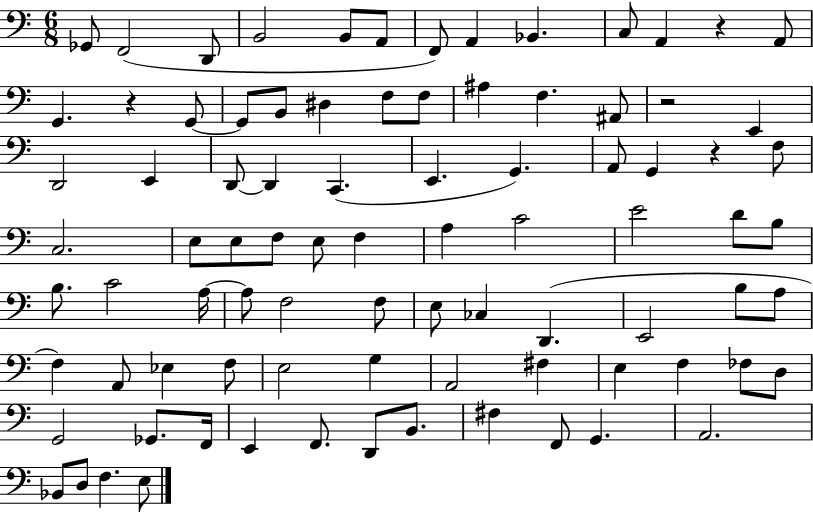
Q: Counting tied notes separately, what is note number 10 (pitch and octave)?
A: C3